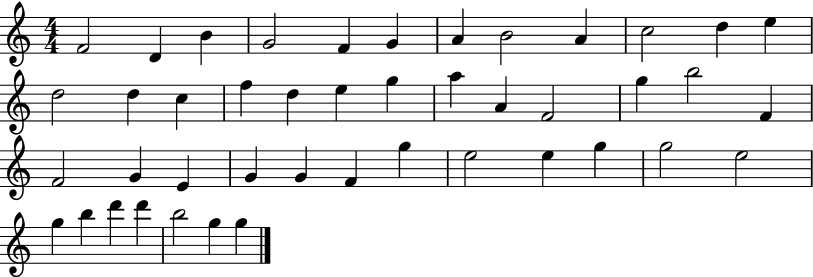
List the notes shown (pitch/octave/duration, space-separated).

F4/h D4/q B4/q G4/h F4/q G4/q A4/q B4/h A4/q C5/h D5/q E5/q D5/h D5/q C5/q F5/q D5/q E5/q G5/q A5/q A4/q F4/h G5/q B5/h F4/q F4/h G4/q E4/q G4/q G4/q F4/q G5/q E5/h E5/q G5/q G5/h E5/h G5/q B5/q D6/q D6/q B5/h G5/q G5/q